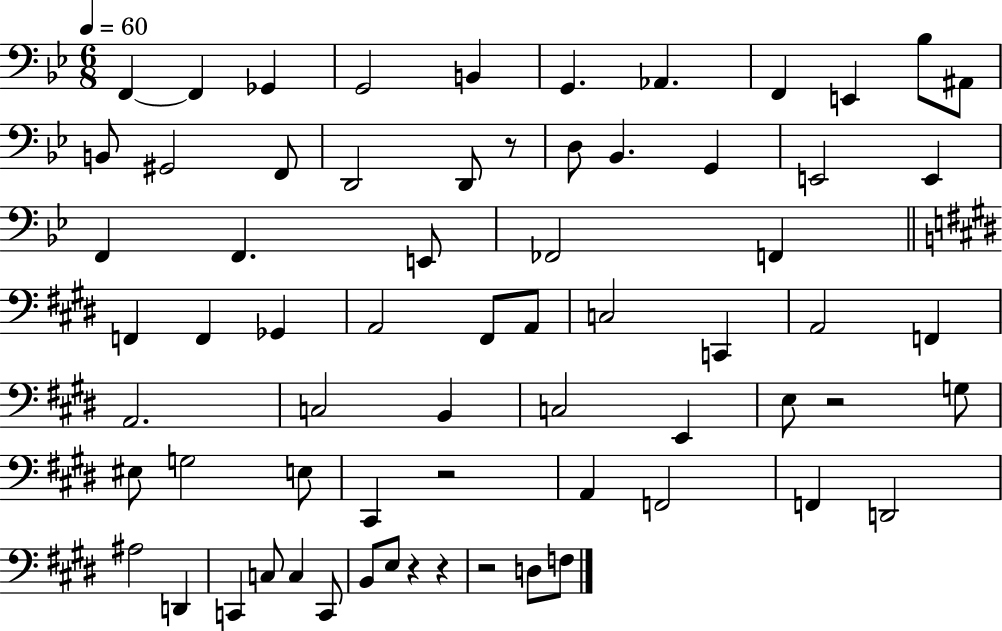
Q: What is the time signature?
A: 6/8